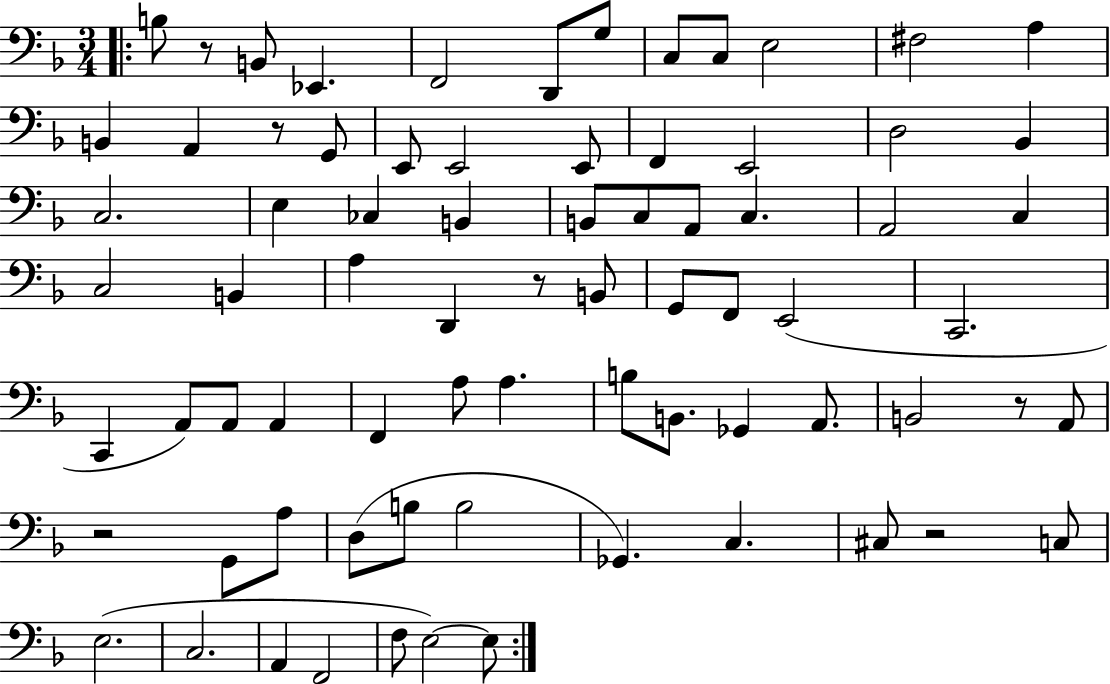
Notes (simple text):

B3/e R/e B2/e Eb2/q. F2/h D2/e G3/e C3/e C3/e E3/h F#3/h A3/q B2/q A2/q R/e G2/e E2/e E2/h E2/e F2/q E2/h D3/h Bb2/q C3/h. E3/q Cb3/q B2/q B2/e C3/e A2/e C3/q. A2/h C3/q C3/h B2/q A3/q D2/q R/e B2/e G2/e F2/e E2/h C2/h. C2/q A2/e A2/e A2/q F2/q A3/e A3/q. B3/e B2/e. Gb2/q A2/e. B2/h R/e A2/e R/h G2/e A3/e D3/e B3/e B3/h Gb2/q. C3/q. C#3/e R/h C3/e E3/h. C3/h. A2/q F2/h F3/e E3/h E3/e